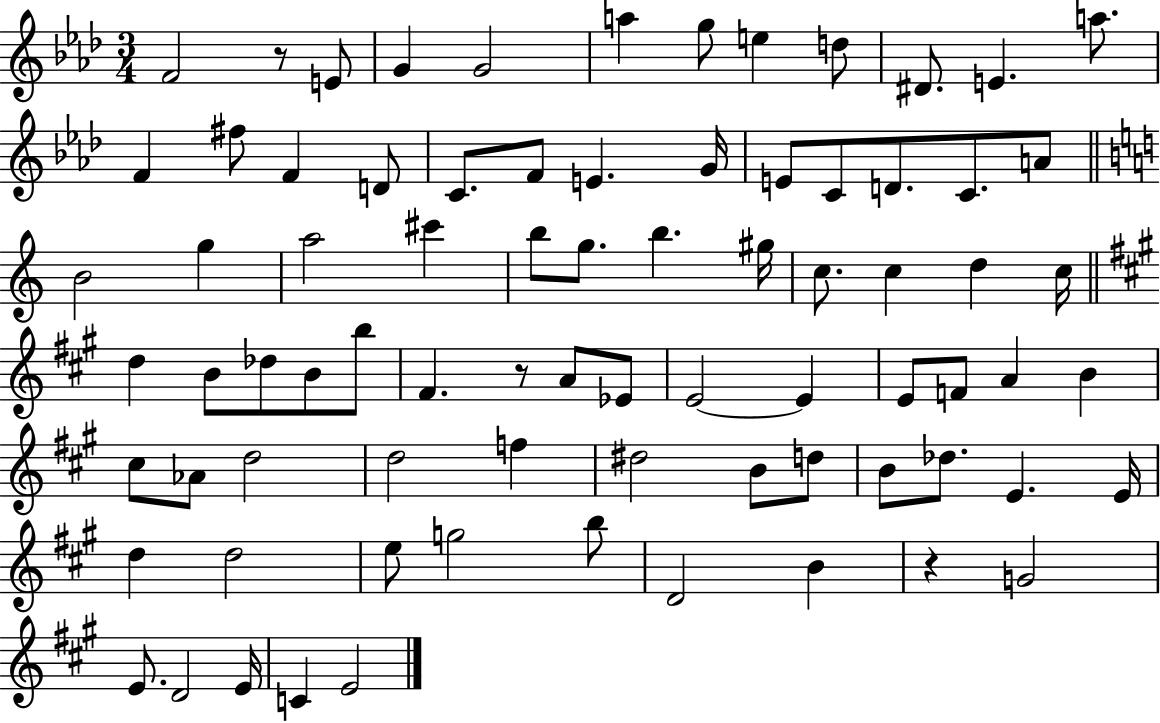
{
  \clef treble
  \numericTimeSignature
  \time 3/4
  \key aes \major
  f'2 r8 e'8 | g'4 g'2 | a''4 g''8 e''4 d''8 | dis'8. e'4. a''8. | \break f'4 fis''8 f'4 d'8 | c'8. f'8 e'4. g'16 | e'8 c'8 d'8. c'8. a'8 | \bar "||" \break \key a \minor b'2 g''4 | a''2 cis'''4 | b''8 g''8. b''4. gis''16 | c''8. c''4 d''4 c''16 | \break \bar "||" \break \key a \major d''4 b'8 des''8 b'8 b''8 | fis'4. r8 a'8 ees'8 | e'2~ e'4 | e'8 f'8 a'4 b'4 | \break cis''8 aes'8 d''2 | d''2 f''4 | dis''2 b'8 d''8 | b'8 des''8. e'4. e'16 | \break d''4 d''2 | e''8 g''2 b''8 | d'2 b'4 | r4 g'2 | \break e'8. d'2 e'16 | c'4 e'2 | \bar "|."
}